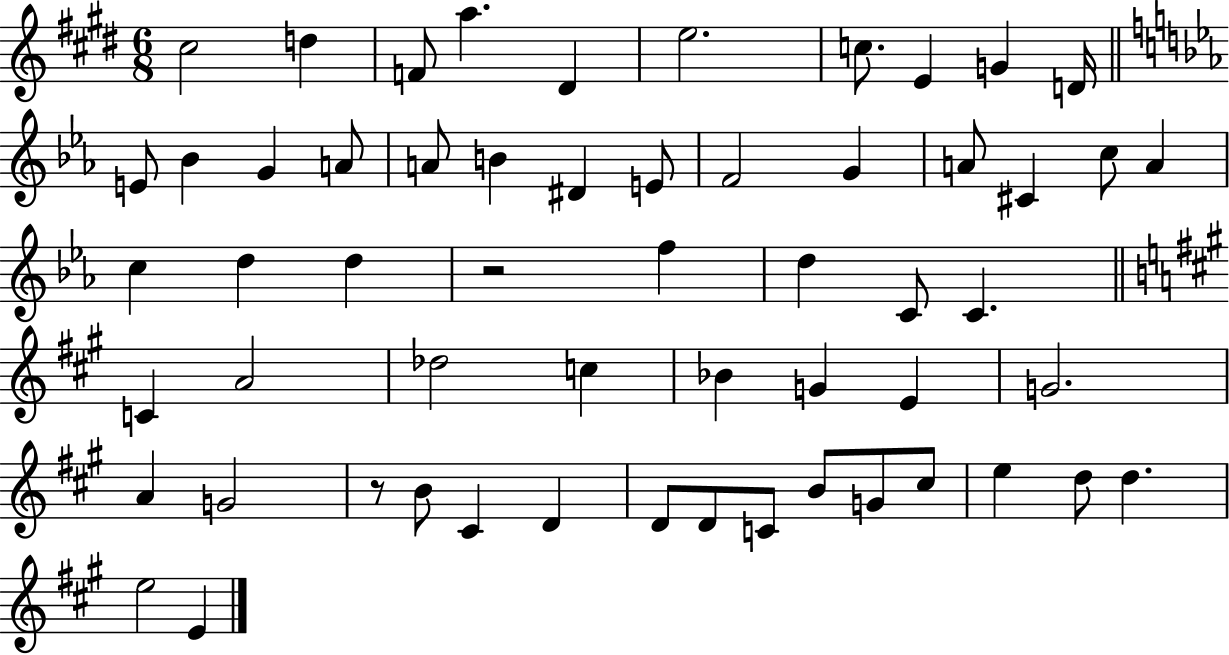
{
  \clef treble
  \numericTimeSignature
  \time 6/8
  \key e \major
  cis''2 d''4 | f'8 a''4. dis'4 | e''2. | c''8. e'4 g'4 d'16 | \break \bar "||" \break \key ees \major e'8 bes'4 g'4 a'8 | a'8 b'4 dis'4 e'8 | f'2 g'4 | a'8 cis'4 c''8 a'4 | \break c''4 d''4 d''4 | r2 f''4 | d''4 c'8 c'4. | \bar "||" \break \key a \major c'4 a'2 | des''2 c''4 | bes'4 g'4 e'4 | g'2. | \break a'4 g'2 | r8 b'8 cis'4 d'4 | d'8 d'8 c'8 b'8 g'8 cis''8 | e''4 d''8 d''4. | \break e''2 e'4 | \bar "|."
}